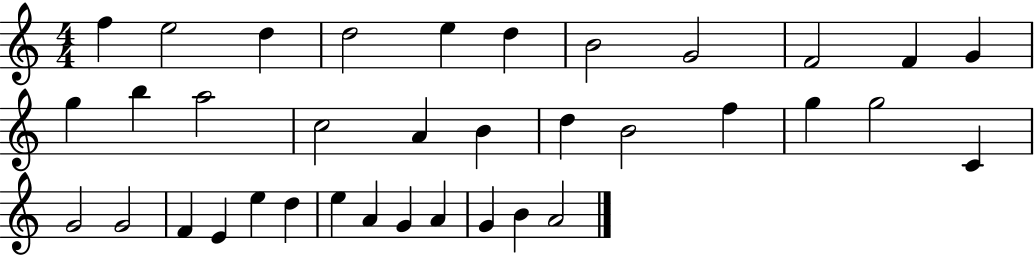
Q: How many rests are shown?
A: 0